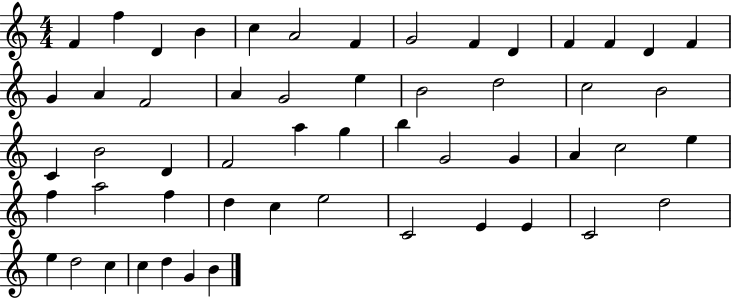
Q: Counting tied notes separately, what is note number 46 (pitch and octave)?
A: C4